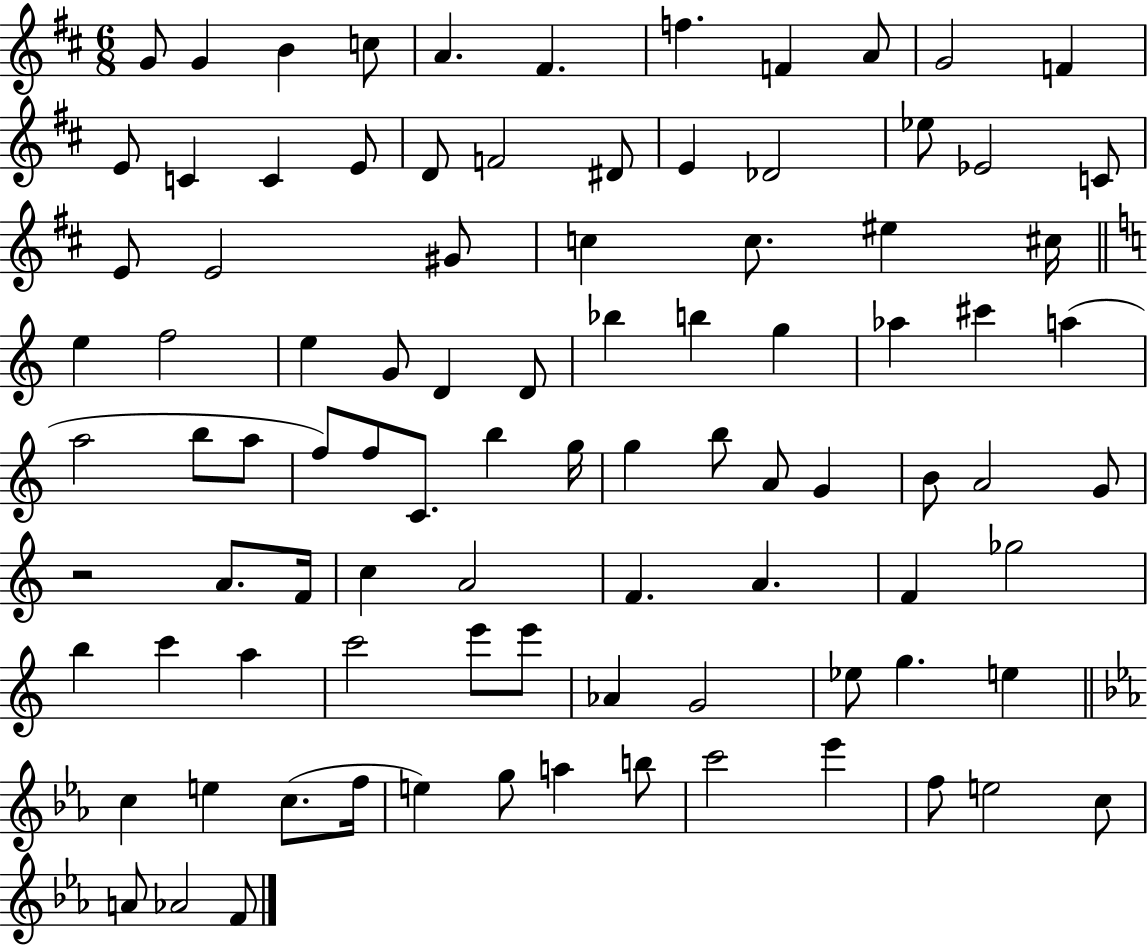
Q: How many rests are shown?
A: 1